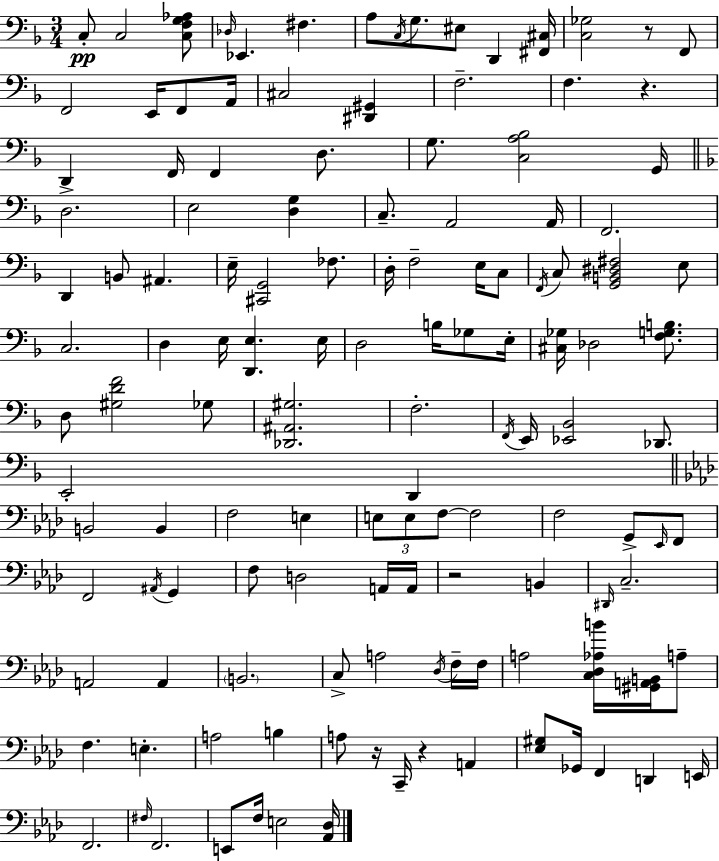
C3/e C3/h [C3,F3,G3,Ab3]/e {Db3/s} Eb2/q. F#3/q. A3/e {C3/s} G3/e. E#3/e D2/q [F#2,C#3]/s [C3,Gb3]/h R/e F2/e F2/h E2/s F2/e A2/s C#3/h [D#2,G#2]/q F3/h. F3/q. R/q. D2/q F2/s F2/q D3/e. G3/e. [C3,A3,Bb3]/h G2/s D3/h. E3/h [D3,G3]/q C3/e. A2/h A2/s F2/h. D2/q B2/e A#2/q. E3/s [C#2,G2]/h Fb3/e. D3/s F3/h E3/s C3/e {F2/s} C3/e [G2,B2,D#3,F#3]/h E3/e C3/h. D3/q E3/s [D2,E3]/q. E3/s D3/h B3/s Gb3/e E3/s [C#3,Gb3]/s Db3/h [F3,G3,B3]/e. D3/e [G#3,D4,F4]/h Gb3/e [Db2,A#2,G#3]/h. F3/h. {F2/s} E2/s [Eb2,Bb2]/h Db2/e. E2/h D2/q B2/h B2/q F3/h E3/q 3(E3/e E3/e F3/e) F3/h F3/h G2/e {Eb2/s} F2/e F2/h {A#2/s} G2/q F3/e D3/h A2/s A2/s R/h B2/q {D#2/s} C3/h. A2/h A2/q B2/h. C3/e A3/h {Db3/s} F3/s F3/s A3/h [C3,Db3,Ab3,B4]/s [G#2,A2,B2]/s A3/e F3/q. E3/q. A3/h B3/q A3/e R/s C2/s R/q A2/q [Eb3,G#3]/e Gb2/s F2/q D2/q E2/s F2/h. {F#3/s} F2/h. E2/e F3/s E3/h [Ab2,Db3]/s